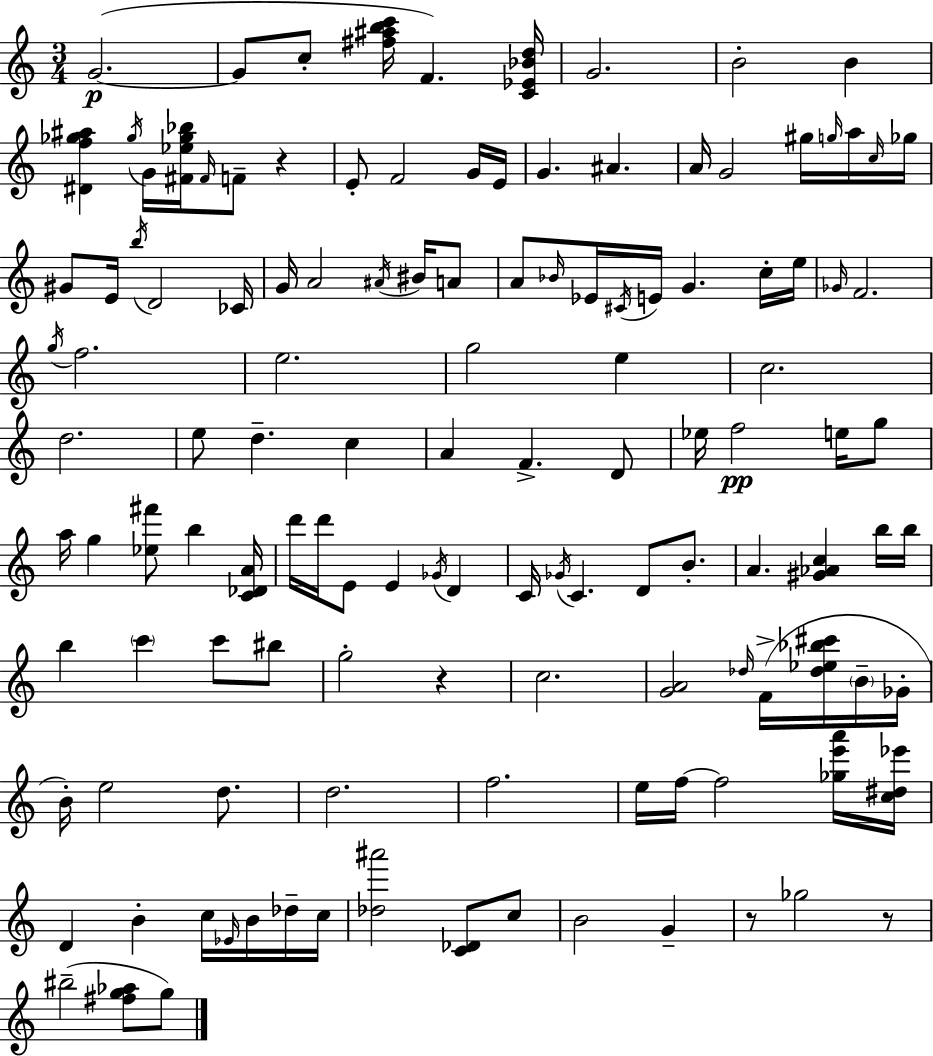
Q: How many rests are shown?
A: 4